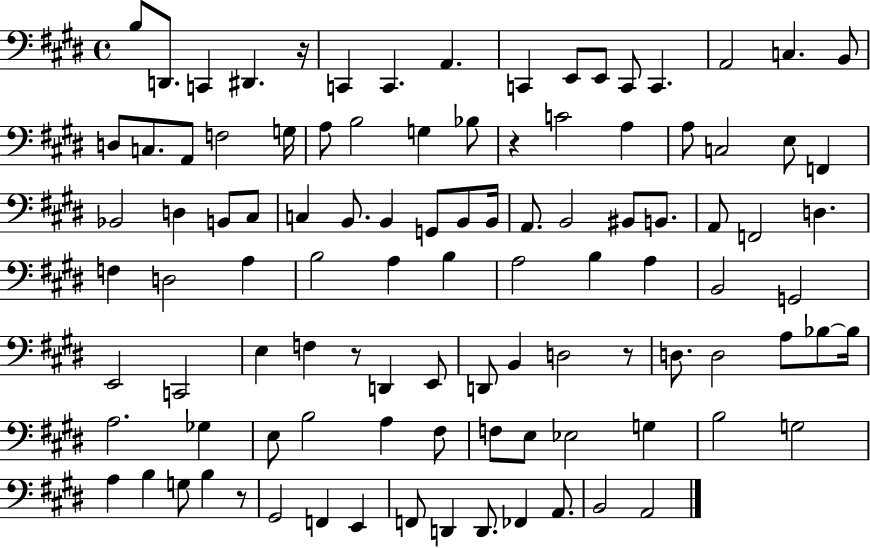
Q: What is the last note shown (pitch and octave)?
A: A2